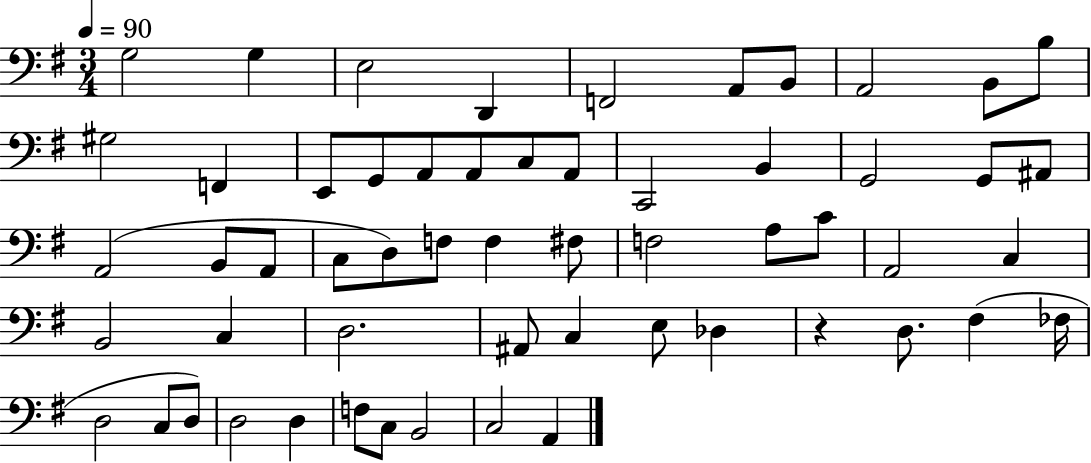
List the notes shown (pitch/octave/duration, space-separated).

G3/h G3/q E3/h D2/q F2/h A2/e B2/e A2/h B2/e B3/e G#3/h F2/q E2/e G2/e A2/e A2/e C3/e A2/e C2/h B2/q G2/h G2/e A#2/e A2/h B2/e A2/e C3/e D3/e F3/e F3/q F#3/e F3/h A3/e C4/e A2/h C3/q B2/h C3/q D3/h. A#2/e C3/q E3/e Db3/q R/q D3/e. F#3/q Fb3/s D3/h C3/e D3/e D3/h D3/q F3/e C3/e B2/h C3/h A2/q